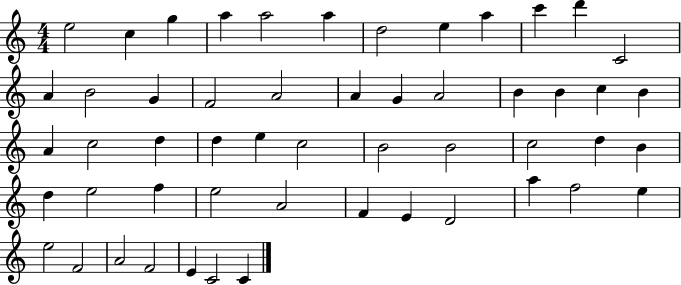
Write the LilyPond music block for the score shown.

{
  \clef treble
  \numericTimeSignature
  \time 4/4
  \key c \major
  e''2 c''4 g''4 | a''4 a''2 a''4 | d''2 e''4 a''4 | c'''4 d'''4 c'2 | \break a'4 b'2 g'4 | f'2 a'2 | a'4 g'4 a'2 | b'4 b'4 c''4 b'4 | \break a'4 c''2 d''4 | d''4 e''4 c''2 | b'2 b'2 | c''2 d''4 b'4 | \break d''4 e''2 f''4 | e''2 a'2 | f'4 e'4 d'2 | a''4 f''2 e''4 | \break e''2 f'2 | a'2 f'2 | e'4 c'2 c'4 | \bar "|."
}